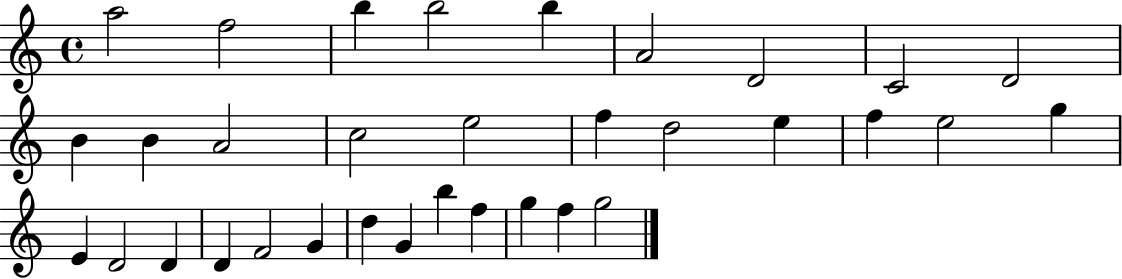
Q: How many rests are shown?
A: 0